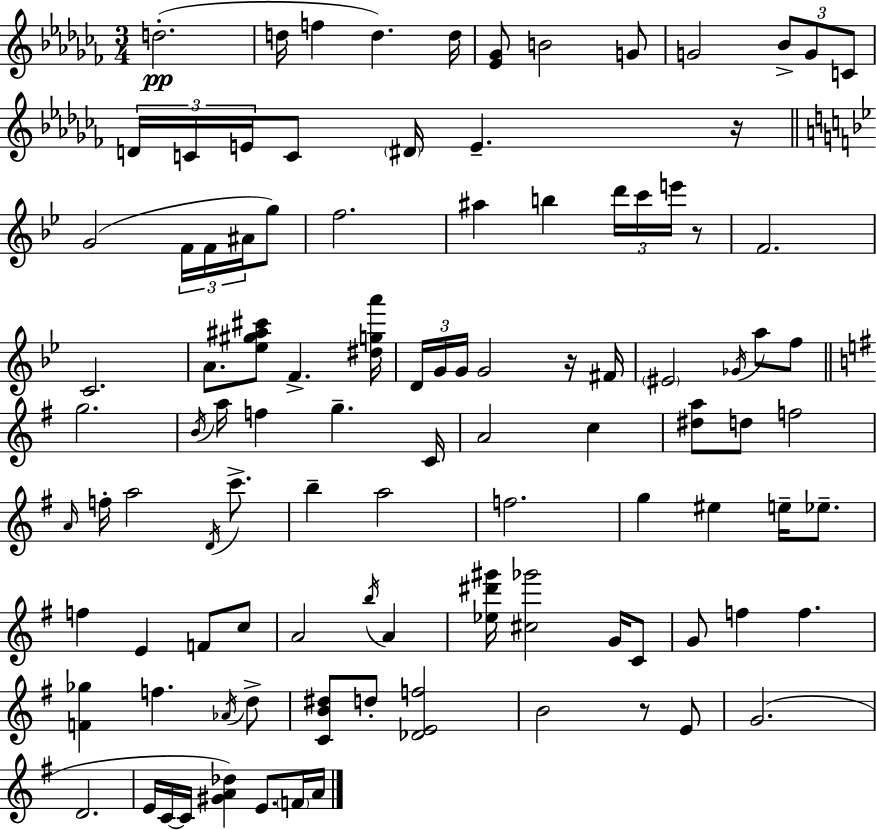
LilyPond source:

{
  \clef treble
  \numericTimeSignature
  \time 3/4
  \key aes \minor
  d''2.-.(\pp | d''16 f''4 d''4.) d''16 | <ees' ges'>8 b'2 g'8 | g'2 \tuplet 3/2 { bes'8-> g'8 c'8 } | \break \tuplet 3/2 { d'16 c'16 e'16 } c'8 \parenthesize dis'16 e'4.-- r16 | \bar "||" \break \key g \minor g'2( \tuplet 3/2 { f'16 f'16 ais'16 } g''8) | f''2. | ais''4 b''4 \tuplet 3/2 { d'''16 c'''16 e'''16 } r8 | f'2. | \break c'2. | a'8. <ees'' gis'' ais'' cis'''>8 f'4.-> <dis'' g'' a'''>16 | \tuplet 3/2 { d'16 g'16 g'16 } g'2 r16 fis'16 | \parenthesize eis'2 \acciaccatura { ges'16 } a''8 f''8 | \break \bar "||" \break \key g \major g''2. | \acciaccatura { b'16 } a''16 f''4 g''4.-- c'16 | a'2 c''4 | <dis'' a''>8 d''8 f''2 | \break \grace { a'16 } f''16-. a''2 \acciaccatura { d'16 } c'''8.-> | b''4-- a''2 | f''2. | g''4 eis''4 e''16-- ees''8.-- | \break f''4 e'4 f'8 c''8 | a'2 \acciaccatura { b''16 } a'4 | <ees'' dis''' gis'''>16 <cis'' ges'''>2 g'16 c'8 | g'8 f''4 f''4. | \break <f' ges''>4 f''4. \acciaccatura { aes'16 } d''8-> | <c' b' dis''>8 d''8-. <des' e' f''>2 | b'2 r8 e'8 | g'2.( | \break d'2. | e'16 c'16~ c'16 <gis' a' des''>4) e'8. \parenthesize f'16 a'16 | \bar "|."
}